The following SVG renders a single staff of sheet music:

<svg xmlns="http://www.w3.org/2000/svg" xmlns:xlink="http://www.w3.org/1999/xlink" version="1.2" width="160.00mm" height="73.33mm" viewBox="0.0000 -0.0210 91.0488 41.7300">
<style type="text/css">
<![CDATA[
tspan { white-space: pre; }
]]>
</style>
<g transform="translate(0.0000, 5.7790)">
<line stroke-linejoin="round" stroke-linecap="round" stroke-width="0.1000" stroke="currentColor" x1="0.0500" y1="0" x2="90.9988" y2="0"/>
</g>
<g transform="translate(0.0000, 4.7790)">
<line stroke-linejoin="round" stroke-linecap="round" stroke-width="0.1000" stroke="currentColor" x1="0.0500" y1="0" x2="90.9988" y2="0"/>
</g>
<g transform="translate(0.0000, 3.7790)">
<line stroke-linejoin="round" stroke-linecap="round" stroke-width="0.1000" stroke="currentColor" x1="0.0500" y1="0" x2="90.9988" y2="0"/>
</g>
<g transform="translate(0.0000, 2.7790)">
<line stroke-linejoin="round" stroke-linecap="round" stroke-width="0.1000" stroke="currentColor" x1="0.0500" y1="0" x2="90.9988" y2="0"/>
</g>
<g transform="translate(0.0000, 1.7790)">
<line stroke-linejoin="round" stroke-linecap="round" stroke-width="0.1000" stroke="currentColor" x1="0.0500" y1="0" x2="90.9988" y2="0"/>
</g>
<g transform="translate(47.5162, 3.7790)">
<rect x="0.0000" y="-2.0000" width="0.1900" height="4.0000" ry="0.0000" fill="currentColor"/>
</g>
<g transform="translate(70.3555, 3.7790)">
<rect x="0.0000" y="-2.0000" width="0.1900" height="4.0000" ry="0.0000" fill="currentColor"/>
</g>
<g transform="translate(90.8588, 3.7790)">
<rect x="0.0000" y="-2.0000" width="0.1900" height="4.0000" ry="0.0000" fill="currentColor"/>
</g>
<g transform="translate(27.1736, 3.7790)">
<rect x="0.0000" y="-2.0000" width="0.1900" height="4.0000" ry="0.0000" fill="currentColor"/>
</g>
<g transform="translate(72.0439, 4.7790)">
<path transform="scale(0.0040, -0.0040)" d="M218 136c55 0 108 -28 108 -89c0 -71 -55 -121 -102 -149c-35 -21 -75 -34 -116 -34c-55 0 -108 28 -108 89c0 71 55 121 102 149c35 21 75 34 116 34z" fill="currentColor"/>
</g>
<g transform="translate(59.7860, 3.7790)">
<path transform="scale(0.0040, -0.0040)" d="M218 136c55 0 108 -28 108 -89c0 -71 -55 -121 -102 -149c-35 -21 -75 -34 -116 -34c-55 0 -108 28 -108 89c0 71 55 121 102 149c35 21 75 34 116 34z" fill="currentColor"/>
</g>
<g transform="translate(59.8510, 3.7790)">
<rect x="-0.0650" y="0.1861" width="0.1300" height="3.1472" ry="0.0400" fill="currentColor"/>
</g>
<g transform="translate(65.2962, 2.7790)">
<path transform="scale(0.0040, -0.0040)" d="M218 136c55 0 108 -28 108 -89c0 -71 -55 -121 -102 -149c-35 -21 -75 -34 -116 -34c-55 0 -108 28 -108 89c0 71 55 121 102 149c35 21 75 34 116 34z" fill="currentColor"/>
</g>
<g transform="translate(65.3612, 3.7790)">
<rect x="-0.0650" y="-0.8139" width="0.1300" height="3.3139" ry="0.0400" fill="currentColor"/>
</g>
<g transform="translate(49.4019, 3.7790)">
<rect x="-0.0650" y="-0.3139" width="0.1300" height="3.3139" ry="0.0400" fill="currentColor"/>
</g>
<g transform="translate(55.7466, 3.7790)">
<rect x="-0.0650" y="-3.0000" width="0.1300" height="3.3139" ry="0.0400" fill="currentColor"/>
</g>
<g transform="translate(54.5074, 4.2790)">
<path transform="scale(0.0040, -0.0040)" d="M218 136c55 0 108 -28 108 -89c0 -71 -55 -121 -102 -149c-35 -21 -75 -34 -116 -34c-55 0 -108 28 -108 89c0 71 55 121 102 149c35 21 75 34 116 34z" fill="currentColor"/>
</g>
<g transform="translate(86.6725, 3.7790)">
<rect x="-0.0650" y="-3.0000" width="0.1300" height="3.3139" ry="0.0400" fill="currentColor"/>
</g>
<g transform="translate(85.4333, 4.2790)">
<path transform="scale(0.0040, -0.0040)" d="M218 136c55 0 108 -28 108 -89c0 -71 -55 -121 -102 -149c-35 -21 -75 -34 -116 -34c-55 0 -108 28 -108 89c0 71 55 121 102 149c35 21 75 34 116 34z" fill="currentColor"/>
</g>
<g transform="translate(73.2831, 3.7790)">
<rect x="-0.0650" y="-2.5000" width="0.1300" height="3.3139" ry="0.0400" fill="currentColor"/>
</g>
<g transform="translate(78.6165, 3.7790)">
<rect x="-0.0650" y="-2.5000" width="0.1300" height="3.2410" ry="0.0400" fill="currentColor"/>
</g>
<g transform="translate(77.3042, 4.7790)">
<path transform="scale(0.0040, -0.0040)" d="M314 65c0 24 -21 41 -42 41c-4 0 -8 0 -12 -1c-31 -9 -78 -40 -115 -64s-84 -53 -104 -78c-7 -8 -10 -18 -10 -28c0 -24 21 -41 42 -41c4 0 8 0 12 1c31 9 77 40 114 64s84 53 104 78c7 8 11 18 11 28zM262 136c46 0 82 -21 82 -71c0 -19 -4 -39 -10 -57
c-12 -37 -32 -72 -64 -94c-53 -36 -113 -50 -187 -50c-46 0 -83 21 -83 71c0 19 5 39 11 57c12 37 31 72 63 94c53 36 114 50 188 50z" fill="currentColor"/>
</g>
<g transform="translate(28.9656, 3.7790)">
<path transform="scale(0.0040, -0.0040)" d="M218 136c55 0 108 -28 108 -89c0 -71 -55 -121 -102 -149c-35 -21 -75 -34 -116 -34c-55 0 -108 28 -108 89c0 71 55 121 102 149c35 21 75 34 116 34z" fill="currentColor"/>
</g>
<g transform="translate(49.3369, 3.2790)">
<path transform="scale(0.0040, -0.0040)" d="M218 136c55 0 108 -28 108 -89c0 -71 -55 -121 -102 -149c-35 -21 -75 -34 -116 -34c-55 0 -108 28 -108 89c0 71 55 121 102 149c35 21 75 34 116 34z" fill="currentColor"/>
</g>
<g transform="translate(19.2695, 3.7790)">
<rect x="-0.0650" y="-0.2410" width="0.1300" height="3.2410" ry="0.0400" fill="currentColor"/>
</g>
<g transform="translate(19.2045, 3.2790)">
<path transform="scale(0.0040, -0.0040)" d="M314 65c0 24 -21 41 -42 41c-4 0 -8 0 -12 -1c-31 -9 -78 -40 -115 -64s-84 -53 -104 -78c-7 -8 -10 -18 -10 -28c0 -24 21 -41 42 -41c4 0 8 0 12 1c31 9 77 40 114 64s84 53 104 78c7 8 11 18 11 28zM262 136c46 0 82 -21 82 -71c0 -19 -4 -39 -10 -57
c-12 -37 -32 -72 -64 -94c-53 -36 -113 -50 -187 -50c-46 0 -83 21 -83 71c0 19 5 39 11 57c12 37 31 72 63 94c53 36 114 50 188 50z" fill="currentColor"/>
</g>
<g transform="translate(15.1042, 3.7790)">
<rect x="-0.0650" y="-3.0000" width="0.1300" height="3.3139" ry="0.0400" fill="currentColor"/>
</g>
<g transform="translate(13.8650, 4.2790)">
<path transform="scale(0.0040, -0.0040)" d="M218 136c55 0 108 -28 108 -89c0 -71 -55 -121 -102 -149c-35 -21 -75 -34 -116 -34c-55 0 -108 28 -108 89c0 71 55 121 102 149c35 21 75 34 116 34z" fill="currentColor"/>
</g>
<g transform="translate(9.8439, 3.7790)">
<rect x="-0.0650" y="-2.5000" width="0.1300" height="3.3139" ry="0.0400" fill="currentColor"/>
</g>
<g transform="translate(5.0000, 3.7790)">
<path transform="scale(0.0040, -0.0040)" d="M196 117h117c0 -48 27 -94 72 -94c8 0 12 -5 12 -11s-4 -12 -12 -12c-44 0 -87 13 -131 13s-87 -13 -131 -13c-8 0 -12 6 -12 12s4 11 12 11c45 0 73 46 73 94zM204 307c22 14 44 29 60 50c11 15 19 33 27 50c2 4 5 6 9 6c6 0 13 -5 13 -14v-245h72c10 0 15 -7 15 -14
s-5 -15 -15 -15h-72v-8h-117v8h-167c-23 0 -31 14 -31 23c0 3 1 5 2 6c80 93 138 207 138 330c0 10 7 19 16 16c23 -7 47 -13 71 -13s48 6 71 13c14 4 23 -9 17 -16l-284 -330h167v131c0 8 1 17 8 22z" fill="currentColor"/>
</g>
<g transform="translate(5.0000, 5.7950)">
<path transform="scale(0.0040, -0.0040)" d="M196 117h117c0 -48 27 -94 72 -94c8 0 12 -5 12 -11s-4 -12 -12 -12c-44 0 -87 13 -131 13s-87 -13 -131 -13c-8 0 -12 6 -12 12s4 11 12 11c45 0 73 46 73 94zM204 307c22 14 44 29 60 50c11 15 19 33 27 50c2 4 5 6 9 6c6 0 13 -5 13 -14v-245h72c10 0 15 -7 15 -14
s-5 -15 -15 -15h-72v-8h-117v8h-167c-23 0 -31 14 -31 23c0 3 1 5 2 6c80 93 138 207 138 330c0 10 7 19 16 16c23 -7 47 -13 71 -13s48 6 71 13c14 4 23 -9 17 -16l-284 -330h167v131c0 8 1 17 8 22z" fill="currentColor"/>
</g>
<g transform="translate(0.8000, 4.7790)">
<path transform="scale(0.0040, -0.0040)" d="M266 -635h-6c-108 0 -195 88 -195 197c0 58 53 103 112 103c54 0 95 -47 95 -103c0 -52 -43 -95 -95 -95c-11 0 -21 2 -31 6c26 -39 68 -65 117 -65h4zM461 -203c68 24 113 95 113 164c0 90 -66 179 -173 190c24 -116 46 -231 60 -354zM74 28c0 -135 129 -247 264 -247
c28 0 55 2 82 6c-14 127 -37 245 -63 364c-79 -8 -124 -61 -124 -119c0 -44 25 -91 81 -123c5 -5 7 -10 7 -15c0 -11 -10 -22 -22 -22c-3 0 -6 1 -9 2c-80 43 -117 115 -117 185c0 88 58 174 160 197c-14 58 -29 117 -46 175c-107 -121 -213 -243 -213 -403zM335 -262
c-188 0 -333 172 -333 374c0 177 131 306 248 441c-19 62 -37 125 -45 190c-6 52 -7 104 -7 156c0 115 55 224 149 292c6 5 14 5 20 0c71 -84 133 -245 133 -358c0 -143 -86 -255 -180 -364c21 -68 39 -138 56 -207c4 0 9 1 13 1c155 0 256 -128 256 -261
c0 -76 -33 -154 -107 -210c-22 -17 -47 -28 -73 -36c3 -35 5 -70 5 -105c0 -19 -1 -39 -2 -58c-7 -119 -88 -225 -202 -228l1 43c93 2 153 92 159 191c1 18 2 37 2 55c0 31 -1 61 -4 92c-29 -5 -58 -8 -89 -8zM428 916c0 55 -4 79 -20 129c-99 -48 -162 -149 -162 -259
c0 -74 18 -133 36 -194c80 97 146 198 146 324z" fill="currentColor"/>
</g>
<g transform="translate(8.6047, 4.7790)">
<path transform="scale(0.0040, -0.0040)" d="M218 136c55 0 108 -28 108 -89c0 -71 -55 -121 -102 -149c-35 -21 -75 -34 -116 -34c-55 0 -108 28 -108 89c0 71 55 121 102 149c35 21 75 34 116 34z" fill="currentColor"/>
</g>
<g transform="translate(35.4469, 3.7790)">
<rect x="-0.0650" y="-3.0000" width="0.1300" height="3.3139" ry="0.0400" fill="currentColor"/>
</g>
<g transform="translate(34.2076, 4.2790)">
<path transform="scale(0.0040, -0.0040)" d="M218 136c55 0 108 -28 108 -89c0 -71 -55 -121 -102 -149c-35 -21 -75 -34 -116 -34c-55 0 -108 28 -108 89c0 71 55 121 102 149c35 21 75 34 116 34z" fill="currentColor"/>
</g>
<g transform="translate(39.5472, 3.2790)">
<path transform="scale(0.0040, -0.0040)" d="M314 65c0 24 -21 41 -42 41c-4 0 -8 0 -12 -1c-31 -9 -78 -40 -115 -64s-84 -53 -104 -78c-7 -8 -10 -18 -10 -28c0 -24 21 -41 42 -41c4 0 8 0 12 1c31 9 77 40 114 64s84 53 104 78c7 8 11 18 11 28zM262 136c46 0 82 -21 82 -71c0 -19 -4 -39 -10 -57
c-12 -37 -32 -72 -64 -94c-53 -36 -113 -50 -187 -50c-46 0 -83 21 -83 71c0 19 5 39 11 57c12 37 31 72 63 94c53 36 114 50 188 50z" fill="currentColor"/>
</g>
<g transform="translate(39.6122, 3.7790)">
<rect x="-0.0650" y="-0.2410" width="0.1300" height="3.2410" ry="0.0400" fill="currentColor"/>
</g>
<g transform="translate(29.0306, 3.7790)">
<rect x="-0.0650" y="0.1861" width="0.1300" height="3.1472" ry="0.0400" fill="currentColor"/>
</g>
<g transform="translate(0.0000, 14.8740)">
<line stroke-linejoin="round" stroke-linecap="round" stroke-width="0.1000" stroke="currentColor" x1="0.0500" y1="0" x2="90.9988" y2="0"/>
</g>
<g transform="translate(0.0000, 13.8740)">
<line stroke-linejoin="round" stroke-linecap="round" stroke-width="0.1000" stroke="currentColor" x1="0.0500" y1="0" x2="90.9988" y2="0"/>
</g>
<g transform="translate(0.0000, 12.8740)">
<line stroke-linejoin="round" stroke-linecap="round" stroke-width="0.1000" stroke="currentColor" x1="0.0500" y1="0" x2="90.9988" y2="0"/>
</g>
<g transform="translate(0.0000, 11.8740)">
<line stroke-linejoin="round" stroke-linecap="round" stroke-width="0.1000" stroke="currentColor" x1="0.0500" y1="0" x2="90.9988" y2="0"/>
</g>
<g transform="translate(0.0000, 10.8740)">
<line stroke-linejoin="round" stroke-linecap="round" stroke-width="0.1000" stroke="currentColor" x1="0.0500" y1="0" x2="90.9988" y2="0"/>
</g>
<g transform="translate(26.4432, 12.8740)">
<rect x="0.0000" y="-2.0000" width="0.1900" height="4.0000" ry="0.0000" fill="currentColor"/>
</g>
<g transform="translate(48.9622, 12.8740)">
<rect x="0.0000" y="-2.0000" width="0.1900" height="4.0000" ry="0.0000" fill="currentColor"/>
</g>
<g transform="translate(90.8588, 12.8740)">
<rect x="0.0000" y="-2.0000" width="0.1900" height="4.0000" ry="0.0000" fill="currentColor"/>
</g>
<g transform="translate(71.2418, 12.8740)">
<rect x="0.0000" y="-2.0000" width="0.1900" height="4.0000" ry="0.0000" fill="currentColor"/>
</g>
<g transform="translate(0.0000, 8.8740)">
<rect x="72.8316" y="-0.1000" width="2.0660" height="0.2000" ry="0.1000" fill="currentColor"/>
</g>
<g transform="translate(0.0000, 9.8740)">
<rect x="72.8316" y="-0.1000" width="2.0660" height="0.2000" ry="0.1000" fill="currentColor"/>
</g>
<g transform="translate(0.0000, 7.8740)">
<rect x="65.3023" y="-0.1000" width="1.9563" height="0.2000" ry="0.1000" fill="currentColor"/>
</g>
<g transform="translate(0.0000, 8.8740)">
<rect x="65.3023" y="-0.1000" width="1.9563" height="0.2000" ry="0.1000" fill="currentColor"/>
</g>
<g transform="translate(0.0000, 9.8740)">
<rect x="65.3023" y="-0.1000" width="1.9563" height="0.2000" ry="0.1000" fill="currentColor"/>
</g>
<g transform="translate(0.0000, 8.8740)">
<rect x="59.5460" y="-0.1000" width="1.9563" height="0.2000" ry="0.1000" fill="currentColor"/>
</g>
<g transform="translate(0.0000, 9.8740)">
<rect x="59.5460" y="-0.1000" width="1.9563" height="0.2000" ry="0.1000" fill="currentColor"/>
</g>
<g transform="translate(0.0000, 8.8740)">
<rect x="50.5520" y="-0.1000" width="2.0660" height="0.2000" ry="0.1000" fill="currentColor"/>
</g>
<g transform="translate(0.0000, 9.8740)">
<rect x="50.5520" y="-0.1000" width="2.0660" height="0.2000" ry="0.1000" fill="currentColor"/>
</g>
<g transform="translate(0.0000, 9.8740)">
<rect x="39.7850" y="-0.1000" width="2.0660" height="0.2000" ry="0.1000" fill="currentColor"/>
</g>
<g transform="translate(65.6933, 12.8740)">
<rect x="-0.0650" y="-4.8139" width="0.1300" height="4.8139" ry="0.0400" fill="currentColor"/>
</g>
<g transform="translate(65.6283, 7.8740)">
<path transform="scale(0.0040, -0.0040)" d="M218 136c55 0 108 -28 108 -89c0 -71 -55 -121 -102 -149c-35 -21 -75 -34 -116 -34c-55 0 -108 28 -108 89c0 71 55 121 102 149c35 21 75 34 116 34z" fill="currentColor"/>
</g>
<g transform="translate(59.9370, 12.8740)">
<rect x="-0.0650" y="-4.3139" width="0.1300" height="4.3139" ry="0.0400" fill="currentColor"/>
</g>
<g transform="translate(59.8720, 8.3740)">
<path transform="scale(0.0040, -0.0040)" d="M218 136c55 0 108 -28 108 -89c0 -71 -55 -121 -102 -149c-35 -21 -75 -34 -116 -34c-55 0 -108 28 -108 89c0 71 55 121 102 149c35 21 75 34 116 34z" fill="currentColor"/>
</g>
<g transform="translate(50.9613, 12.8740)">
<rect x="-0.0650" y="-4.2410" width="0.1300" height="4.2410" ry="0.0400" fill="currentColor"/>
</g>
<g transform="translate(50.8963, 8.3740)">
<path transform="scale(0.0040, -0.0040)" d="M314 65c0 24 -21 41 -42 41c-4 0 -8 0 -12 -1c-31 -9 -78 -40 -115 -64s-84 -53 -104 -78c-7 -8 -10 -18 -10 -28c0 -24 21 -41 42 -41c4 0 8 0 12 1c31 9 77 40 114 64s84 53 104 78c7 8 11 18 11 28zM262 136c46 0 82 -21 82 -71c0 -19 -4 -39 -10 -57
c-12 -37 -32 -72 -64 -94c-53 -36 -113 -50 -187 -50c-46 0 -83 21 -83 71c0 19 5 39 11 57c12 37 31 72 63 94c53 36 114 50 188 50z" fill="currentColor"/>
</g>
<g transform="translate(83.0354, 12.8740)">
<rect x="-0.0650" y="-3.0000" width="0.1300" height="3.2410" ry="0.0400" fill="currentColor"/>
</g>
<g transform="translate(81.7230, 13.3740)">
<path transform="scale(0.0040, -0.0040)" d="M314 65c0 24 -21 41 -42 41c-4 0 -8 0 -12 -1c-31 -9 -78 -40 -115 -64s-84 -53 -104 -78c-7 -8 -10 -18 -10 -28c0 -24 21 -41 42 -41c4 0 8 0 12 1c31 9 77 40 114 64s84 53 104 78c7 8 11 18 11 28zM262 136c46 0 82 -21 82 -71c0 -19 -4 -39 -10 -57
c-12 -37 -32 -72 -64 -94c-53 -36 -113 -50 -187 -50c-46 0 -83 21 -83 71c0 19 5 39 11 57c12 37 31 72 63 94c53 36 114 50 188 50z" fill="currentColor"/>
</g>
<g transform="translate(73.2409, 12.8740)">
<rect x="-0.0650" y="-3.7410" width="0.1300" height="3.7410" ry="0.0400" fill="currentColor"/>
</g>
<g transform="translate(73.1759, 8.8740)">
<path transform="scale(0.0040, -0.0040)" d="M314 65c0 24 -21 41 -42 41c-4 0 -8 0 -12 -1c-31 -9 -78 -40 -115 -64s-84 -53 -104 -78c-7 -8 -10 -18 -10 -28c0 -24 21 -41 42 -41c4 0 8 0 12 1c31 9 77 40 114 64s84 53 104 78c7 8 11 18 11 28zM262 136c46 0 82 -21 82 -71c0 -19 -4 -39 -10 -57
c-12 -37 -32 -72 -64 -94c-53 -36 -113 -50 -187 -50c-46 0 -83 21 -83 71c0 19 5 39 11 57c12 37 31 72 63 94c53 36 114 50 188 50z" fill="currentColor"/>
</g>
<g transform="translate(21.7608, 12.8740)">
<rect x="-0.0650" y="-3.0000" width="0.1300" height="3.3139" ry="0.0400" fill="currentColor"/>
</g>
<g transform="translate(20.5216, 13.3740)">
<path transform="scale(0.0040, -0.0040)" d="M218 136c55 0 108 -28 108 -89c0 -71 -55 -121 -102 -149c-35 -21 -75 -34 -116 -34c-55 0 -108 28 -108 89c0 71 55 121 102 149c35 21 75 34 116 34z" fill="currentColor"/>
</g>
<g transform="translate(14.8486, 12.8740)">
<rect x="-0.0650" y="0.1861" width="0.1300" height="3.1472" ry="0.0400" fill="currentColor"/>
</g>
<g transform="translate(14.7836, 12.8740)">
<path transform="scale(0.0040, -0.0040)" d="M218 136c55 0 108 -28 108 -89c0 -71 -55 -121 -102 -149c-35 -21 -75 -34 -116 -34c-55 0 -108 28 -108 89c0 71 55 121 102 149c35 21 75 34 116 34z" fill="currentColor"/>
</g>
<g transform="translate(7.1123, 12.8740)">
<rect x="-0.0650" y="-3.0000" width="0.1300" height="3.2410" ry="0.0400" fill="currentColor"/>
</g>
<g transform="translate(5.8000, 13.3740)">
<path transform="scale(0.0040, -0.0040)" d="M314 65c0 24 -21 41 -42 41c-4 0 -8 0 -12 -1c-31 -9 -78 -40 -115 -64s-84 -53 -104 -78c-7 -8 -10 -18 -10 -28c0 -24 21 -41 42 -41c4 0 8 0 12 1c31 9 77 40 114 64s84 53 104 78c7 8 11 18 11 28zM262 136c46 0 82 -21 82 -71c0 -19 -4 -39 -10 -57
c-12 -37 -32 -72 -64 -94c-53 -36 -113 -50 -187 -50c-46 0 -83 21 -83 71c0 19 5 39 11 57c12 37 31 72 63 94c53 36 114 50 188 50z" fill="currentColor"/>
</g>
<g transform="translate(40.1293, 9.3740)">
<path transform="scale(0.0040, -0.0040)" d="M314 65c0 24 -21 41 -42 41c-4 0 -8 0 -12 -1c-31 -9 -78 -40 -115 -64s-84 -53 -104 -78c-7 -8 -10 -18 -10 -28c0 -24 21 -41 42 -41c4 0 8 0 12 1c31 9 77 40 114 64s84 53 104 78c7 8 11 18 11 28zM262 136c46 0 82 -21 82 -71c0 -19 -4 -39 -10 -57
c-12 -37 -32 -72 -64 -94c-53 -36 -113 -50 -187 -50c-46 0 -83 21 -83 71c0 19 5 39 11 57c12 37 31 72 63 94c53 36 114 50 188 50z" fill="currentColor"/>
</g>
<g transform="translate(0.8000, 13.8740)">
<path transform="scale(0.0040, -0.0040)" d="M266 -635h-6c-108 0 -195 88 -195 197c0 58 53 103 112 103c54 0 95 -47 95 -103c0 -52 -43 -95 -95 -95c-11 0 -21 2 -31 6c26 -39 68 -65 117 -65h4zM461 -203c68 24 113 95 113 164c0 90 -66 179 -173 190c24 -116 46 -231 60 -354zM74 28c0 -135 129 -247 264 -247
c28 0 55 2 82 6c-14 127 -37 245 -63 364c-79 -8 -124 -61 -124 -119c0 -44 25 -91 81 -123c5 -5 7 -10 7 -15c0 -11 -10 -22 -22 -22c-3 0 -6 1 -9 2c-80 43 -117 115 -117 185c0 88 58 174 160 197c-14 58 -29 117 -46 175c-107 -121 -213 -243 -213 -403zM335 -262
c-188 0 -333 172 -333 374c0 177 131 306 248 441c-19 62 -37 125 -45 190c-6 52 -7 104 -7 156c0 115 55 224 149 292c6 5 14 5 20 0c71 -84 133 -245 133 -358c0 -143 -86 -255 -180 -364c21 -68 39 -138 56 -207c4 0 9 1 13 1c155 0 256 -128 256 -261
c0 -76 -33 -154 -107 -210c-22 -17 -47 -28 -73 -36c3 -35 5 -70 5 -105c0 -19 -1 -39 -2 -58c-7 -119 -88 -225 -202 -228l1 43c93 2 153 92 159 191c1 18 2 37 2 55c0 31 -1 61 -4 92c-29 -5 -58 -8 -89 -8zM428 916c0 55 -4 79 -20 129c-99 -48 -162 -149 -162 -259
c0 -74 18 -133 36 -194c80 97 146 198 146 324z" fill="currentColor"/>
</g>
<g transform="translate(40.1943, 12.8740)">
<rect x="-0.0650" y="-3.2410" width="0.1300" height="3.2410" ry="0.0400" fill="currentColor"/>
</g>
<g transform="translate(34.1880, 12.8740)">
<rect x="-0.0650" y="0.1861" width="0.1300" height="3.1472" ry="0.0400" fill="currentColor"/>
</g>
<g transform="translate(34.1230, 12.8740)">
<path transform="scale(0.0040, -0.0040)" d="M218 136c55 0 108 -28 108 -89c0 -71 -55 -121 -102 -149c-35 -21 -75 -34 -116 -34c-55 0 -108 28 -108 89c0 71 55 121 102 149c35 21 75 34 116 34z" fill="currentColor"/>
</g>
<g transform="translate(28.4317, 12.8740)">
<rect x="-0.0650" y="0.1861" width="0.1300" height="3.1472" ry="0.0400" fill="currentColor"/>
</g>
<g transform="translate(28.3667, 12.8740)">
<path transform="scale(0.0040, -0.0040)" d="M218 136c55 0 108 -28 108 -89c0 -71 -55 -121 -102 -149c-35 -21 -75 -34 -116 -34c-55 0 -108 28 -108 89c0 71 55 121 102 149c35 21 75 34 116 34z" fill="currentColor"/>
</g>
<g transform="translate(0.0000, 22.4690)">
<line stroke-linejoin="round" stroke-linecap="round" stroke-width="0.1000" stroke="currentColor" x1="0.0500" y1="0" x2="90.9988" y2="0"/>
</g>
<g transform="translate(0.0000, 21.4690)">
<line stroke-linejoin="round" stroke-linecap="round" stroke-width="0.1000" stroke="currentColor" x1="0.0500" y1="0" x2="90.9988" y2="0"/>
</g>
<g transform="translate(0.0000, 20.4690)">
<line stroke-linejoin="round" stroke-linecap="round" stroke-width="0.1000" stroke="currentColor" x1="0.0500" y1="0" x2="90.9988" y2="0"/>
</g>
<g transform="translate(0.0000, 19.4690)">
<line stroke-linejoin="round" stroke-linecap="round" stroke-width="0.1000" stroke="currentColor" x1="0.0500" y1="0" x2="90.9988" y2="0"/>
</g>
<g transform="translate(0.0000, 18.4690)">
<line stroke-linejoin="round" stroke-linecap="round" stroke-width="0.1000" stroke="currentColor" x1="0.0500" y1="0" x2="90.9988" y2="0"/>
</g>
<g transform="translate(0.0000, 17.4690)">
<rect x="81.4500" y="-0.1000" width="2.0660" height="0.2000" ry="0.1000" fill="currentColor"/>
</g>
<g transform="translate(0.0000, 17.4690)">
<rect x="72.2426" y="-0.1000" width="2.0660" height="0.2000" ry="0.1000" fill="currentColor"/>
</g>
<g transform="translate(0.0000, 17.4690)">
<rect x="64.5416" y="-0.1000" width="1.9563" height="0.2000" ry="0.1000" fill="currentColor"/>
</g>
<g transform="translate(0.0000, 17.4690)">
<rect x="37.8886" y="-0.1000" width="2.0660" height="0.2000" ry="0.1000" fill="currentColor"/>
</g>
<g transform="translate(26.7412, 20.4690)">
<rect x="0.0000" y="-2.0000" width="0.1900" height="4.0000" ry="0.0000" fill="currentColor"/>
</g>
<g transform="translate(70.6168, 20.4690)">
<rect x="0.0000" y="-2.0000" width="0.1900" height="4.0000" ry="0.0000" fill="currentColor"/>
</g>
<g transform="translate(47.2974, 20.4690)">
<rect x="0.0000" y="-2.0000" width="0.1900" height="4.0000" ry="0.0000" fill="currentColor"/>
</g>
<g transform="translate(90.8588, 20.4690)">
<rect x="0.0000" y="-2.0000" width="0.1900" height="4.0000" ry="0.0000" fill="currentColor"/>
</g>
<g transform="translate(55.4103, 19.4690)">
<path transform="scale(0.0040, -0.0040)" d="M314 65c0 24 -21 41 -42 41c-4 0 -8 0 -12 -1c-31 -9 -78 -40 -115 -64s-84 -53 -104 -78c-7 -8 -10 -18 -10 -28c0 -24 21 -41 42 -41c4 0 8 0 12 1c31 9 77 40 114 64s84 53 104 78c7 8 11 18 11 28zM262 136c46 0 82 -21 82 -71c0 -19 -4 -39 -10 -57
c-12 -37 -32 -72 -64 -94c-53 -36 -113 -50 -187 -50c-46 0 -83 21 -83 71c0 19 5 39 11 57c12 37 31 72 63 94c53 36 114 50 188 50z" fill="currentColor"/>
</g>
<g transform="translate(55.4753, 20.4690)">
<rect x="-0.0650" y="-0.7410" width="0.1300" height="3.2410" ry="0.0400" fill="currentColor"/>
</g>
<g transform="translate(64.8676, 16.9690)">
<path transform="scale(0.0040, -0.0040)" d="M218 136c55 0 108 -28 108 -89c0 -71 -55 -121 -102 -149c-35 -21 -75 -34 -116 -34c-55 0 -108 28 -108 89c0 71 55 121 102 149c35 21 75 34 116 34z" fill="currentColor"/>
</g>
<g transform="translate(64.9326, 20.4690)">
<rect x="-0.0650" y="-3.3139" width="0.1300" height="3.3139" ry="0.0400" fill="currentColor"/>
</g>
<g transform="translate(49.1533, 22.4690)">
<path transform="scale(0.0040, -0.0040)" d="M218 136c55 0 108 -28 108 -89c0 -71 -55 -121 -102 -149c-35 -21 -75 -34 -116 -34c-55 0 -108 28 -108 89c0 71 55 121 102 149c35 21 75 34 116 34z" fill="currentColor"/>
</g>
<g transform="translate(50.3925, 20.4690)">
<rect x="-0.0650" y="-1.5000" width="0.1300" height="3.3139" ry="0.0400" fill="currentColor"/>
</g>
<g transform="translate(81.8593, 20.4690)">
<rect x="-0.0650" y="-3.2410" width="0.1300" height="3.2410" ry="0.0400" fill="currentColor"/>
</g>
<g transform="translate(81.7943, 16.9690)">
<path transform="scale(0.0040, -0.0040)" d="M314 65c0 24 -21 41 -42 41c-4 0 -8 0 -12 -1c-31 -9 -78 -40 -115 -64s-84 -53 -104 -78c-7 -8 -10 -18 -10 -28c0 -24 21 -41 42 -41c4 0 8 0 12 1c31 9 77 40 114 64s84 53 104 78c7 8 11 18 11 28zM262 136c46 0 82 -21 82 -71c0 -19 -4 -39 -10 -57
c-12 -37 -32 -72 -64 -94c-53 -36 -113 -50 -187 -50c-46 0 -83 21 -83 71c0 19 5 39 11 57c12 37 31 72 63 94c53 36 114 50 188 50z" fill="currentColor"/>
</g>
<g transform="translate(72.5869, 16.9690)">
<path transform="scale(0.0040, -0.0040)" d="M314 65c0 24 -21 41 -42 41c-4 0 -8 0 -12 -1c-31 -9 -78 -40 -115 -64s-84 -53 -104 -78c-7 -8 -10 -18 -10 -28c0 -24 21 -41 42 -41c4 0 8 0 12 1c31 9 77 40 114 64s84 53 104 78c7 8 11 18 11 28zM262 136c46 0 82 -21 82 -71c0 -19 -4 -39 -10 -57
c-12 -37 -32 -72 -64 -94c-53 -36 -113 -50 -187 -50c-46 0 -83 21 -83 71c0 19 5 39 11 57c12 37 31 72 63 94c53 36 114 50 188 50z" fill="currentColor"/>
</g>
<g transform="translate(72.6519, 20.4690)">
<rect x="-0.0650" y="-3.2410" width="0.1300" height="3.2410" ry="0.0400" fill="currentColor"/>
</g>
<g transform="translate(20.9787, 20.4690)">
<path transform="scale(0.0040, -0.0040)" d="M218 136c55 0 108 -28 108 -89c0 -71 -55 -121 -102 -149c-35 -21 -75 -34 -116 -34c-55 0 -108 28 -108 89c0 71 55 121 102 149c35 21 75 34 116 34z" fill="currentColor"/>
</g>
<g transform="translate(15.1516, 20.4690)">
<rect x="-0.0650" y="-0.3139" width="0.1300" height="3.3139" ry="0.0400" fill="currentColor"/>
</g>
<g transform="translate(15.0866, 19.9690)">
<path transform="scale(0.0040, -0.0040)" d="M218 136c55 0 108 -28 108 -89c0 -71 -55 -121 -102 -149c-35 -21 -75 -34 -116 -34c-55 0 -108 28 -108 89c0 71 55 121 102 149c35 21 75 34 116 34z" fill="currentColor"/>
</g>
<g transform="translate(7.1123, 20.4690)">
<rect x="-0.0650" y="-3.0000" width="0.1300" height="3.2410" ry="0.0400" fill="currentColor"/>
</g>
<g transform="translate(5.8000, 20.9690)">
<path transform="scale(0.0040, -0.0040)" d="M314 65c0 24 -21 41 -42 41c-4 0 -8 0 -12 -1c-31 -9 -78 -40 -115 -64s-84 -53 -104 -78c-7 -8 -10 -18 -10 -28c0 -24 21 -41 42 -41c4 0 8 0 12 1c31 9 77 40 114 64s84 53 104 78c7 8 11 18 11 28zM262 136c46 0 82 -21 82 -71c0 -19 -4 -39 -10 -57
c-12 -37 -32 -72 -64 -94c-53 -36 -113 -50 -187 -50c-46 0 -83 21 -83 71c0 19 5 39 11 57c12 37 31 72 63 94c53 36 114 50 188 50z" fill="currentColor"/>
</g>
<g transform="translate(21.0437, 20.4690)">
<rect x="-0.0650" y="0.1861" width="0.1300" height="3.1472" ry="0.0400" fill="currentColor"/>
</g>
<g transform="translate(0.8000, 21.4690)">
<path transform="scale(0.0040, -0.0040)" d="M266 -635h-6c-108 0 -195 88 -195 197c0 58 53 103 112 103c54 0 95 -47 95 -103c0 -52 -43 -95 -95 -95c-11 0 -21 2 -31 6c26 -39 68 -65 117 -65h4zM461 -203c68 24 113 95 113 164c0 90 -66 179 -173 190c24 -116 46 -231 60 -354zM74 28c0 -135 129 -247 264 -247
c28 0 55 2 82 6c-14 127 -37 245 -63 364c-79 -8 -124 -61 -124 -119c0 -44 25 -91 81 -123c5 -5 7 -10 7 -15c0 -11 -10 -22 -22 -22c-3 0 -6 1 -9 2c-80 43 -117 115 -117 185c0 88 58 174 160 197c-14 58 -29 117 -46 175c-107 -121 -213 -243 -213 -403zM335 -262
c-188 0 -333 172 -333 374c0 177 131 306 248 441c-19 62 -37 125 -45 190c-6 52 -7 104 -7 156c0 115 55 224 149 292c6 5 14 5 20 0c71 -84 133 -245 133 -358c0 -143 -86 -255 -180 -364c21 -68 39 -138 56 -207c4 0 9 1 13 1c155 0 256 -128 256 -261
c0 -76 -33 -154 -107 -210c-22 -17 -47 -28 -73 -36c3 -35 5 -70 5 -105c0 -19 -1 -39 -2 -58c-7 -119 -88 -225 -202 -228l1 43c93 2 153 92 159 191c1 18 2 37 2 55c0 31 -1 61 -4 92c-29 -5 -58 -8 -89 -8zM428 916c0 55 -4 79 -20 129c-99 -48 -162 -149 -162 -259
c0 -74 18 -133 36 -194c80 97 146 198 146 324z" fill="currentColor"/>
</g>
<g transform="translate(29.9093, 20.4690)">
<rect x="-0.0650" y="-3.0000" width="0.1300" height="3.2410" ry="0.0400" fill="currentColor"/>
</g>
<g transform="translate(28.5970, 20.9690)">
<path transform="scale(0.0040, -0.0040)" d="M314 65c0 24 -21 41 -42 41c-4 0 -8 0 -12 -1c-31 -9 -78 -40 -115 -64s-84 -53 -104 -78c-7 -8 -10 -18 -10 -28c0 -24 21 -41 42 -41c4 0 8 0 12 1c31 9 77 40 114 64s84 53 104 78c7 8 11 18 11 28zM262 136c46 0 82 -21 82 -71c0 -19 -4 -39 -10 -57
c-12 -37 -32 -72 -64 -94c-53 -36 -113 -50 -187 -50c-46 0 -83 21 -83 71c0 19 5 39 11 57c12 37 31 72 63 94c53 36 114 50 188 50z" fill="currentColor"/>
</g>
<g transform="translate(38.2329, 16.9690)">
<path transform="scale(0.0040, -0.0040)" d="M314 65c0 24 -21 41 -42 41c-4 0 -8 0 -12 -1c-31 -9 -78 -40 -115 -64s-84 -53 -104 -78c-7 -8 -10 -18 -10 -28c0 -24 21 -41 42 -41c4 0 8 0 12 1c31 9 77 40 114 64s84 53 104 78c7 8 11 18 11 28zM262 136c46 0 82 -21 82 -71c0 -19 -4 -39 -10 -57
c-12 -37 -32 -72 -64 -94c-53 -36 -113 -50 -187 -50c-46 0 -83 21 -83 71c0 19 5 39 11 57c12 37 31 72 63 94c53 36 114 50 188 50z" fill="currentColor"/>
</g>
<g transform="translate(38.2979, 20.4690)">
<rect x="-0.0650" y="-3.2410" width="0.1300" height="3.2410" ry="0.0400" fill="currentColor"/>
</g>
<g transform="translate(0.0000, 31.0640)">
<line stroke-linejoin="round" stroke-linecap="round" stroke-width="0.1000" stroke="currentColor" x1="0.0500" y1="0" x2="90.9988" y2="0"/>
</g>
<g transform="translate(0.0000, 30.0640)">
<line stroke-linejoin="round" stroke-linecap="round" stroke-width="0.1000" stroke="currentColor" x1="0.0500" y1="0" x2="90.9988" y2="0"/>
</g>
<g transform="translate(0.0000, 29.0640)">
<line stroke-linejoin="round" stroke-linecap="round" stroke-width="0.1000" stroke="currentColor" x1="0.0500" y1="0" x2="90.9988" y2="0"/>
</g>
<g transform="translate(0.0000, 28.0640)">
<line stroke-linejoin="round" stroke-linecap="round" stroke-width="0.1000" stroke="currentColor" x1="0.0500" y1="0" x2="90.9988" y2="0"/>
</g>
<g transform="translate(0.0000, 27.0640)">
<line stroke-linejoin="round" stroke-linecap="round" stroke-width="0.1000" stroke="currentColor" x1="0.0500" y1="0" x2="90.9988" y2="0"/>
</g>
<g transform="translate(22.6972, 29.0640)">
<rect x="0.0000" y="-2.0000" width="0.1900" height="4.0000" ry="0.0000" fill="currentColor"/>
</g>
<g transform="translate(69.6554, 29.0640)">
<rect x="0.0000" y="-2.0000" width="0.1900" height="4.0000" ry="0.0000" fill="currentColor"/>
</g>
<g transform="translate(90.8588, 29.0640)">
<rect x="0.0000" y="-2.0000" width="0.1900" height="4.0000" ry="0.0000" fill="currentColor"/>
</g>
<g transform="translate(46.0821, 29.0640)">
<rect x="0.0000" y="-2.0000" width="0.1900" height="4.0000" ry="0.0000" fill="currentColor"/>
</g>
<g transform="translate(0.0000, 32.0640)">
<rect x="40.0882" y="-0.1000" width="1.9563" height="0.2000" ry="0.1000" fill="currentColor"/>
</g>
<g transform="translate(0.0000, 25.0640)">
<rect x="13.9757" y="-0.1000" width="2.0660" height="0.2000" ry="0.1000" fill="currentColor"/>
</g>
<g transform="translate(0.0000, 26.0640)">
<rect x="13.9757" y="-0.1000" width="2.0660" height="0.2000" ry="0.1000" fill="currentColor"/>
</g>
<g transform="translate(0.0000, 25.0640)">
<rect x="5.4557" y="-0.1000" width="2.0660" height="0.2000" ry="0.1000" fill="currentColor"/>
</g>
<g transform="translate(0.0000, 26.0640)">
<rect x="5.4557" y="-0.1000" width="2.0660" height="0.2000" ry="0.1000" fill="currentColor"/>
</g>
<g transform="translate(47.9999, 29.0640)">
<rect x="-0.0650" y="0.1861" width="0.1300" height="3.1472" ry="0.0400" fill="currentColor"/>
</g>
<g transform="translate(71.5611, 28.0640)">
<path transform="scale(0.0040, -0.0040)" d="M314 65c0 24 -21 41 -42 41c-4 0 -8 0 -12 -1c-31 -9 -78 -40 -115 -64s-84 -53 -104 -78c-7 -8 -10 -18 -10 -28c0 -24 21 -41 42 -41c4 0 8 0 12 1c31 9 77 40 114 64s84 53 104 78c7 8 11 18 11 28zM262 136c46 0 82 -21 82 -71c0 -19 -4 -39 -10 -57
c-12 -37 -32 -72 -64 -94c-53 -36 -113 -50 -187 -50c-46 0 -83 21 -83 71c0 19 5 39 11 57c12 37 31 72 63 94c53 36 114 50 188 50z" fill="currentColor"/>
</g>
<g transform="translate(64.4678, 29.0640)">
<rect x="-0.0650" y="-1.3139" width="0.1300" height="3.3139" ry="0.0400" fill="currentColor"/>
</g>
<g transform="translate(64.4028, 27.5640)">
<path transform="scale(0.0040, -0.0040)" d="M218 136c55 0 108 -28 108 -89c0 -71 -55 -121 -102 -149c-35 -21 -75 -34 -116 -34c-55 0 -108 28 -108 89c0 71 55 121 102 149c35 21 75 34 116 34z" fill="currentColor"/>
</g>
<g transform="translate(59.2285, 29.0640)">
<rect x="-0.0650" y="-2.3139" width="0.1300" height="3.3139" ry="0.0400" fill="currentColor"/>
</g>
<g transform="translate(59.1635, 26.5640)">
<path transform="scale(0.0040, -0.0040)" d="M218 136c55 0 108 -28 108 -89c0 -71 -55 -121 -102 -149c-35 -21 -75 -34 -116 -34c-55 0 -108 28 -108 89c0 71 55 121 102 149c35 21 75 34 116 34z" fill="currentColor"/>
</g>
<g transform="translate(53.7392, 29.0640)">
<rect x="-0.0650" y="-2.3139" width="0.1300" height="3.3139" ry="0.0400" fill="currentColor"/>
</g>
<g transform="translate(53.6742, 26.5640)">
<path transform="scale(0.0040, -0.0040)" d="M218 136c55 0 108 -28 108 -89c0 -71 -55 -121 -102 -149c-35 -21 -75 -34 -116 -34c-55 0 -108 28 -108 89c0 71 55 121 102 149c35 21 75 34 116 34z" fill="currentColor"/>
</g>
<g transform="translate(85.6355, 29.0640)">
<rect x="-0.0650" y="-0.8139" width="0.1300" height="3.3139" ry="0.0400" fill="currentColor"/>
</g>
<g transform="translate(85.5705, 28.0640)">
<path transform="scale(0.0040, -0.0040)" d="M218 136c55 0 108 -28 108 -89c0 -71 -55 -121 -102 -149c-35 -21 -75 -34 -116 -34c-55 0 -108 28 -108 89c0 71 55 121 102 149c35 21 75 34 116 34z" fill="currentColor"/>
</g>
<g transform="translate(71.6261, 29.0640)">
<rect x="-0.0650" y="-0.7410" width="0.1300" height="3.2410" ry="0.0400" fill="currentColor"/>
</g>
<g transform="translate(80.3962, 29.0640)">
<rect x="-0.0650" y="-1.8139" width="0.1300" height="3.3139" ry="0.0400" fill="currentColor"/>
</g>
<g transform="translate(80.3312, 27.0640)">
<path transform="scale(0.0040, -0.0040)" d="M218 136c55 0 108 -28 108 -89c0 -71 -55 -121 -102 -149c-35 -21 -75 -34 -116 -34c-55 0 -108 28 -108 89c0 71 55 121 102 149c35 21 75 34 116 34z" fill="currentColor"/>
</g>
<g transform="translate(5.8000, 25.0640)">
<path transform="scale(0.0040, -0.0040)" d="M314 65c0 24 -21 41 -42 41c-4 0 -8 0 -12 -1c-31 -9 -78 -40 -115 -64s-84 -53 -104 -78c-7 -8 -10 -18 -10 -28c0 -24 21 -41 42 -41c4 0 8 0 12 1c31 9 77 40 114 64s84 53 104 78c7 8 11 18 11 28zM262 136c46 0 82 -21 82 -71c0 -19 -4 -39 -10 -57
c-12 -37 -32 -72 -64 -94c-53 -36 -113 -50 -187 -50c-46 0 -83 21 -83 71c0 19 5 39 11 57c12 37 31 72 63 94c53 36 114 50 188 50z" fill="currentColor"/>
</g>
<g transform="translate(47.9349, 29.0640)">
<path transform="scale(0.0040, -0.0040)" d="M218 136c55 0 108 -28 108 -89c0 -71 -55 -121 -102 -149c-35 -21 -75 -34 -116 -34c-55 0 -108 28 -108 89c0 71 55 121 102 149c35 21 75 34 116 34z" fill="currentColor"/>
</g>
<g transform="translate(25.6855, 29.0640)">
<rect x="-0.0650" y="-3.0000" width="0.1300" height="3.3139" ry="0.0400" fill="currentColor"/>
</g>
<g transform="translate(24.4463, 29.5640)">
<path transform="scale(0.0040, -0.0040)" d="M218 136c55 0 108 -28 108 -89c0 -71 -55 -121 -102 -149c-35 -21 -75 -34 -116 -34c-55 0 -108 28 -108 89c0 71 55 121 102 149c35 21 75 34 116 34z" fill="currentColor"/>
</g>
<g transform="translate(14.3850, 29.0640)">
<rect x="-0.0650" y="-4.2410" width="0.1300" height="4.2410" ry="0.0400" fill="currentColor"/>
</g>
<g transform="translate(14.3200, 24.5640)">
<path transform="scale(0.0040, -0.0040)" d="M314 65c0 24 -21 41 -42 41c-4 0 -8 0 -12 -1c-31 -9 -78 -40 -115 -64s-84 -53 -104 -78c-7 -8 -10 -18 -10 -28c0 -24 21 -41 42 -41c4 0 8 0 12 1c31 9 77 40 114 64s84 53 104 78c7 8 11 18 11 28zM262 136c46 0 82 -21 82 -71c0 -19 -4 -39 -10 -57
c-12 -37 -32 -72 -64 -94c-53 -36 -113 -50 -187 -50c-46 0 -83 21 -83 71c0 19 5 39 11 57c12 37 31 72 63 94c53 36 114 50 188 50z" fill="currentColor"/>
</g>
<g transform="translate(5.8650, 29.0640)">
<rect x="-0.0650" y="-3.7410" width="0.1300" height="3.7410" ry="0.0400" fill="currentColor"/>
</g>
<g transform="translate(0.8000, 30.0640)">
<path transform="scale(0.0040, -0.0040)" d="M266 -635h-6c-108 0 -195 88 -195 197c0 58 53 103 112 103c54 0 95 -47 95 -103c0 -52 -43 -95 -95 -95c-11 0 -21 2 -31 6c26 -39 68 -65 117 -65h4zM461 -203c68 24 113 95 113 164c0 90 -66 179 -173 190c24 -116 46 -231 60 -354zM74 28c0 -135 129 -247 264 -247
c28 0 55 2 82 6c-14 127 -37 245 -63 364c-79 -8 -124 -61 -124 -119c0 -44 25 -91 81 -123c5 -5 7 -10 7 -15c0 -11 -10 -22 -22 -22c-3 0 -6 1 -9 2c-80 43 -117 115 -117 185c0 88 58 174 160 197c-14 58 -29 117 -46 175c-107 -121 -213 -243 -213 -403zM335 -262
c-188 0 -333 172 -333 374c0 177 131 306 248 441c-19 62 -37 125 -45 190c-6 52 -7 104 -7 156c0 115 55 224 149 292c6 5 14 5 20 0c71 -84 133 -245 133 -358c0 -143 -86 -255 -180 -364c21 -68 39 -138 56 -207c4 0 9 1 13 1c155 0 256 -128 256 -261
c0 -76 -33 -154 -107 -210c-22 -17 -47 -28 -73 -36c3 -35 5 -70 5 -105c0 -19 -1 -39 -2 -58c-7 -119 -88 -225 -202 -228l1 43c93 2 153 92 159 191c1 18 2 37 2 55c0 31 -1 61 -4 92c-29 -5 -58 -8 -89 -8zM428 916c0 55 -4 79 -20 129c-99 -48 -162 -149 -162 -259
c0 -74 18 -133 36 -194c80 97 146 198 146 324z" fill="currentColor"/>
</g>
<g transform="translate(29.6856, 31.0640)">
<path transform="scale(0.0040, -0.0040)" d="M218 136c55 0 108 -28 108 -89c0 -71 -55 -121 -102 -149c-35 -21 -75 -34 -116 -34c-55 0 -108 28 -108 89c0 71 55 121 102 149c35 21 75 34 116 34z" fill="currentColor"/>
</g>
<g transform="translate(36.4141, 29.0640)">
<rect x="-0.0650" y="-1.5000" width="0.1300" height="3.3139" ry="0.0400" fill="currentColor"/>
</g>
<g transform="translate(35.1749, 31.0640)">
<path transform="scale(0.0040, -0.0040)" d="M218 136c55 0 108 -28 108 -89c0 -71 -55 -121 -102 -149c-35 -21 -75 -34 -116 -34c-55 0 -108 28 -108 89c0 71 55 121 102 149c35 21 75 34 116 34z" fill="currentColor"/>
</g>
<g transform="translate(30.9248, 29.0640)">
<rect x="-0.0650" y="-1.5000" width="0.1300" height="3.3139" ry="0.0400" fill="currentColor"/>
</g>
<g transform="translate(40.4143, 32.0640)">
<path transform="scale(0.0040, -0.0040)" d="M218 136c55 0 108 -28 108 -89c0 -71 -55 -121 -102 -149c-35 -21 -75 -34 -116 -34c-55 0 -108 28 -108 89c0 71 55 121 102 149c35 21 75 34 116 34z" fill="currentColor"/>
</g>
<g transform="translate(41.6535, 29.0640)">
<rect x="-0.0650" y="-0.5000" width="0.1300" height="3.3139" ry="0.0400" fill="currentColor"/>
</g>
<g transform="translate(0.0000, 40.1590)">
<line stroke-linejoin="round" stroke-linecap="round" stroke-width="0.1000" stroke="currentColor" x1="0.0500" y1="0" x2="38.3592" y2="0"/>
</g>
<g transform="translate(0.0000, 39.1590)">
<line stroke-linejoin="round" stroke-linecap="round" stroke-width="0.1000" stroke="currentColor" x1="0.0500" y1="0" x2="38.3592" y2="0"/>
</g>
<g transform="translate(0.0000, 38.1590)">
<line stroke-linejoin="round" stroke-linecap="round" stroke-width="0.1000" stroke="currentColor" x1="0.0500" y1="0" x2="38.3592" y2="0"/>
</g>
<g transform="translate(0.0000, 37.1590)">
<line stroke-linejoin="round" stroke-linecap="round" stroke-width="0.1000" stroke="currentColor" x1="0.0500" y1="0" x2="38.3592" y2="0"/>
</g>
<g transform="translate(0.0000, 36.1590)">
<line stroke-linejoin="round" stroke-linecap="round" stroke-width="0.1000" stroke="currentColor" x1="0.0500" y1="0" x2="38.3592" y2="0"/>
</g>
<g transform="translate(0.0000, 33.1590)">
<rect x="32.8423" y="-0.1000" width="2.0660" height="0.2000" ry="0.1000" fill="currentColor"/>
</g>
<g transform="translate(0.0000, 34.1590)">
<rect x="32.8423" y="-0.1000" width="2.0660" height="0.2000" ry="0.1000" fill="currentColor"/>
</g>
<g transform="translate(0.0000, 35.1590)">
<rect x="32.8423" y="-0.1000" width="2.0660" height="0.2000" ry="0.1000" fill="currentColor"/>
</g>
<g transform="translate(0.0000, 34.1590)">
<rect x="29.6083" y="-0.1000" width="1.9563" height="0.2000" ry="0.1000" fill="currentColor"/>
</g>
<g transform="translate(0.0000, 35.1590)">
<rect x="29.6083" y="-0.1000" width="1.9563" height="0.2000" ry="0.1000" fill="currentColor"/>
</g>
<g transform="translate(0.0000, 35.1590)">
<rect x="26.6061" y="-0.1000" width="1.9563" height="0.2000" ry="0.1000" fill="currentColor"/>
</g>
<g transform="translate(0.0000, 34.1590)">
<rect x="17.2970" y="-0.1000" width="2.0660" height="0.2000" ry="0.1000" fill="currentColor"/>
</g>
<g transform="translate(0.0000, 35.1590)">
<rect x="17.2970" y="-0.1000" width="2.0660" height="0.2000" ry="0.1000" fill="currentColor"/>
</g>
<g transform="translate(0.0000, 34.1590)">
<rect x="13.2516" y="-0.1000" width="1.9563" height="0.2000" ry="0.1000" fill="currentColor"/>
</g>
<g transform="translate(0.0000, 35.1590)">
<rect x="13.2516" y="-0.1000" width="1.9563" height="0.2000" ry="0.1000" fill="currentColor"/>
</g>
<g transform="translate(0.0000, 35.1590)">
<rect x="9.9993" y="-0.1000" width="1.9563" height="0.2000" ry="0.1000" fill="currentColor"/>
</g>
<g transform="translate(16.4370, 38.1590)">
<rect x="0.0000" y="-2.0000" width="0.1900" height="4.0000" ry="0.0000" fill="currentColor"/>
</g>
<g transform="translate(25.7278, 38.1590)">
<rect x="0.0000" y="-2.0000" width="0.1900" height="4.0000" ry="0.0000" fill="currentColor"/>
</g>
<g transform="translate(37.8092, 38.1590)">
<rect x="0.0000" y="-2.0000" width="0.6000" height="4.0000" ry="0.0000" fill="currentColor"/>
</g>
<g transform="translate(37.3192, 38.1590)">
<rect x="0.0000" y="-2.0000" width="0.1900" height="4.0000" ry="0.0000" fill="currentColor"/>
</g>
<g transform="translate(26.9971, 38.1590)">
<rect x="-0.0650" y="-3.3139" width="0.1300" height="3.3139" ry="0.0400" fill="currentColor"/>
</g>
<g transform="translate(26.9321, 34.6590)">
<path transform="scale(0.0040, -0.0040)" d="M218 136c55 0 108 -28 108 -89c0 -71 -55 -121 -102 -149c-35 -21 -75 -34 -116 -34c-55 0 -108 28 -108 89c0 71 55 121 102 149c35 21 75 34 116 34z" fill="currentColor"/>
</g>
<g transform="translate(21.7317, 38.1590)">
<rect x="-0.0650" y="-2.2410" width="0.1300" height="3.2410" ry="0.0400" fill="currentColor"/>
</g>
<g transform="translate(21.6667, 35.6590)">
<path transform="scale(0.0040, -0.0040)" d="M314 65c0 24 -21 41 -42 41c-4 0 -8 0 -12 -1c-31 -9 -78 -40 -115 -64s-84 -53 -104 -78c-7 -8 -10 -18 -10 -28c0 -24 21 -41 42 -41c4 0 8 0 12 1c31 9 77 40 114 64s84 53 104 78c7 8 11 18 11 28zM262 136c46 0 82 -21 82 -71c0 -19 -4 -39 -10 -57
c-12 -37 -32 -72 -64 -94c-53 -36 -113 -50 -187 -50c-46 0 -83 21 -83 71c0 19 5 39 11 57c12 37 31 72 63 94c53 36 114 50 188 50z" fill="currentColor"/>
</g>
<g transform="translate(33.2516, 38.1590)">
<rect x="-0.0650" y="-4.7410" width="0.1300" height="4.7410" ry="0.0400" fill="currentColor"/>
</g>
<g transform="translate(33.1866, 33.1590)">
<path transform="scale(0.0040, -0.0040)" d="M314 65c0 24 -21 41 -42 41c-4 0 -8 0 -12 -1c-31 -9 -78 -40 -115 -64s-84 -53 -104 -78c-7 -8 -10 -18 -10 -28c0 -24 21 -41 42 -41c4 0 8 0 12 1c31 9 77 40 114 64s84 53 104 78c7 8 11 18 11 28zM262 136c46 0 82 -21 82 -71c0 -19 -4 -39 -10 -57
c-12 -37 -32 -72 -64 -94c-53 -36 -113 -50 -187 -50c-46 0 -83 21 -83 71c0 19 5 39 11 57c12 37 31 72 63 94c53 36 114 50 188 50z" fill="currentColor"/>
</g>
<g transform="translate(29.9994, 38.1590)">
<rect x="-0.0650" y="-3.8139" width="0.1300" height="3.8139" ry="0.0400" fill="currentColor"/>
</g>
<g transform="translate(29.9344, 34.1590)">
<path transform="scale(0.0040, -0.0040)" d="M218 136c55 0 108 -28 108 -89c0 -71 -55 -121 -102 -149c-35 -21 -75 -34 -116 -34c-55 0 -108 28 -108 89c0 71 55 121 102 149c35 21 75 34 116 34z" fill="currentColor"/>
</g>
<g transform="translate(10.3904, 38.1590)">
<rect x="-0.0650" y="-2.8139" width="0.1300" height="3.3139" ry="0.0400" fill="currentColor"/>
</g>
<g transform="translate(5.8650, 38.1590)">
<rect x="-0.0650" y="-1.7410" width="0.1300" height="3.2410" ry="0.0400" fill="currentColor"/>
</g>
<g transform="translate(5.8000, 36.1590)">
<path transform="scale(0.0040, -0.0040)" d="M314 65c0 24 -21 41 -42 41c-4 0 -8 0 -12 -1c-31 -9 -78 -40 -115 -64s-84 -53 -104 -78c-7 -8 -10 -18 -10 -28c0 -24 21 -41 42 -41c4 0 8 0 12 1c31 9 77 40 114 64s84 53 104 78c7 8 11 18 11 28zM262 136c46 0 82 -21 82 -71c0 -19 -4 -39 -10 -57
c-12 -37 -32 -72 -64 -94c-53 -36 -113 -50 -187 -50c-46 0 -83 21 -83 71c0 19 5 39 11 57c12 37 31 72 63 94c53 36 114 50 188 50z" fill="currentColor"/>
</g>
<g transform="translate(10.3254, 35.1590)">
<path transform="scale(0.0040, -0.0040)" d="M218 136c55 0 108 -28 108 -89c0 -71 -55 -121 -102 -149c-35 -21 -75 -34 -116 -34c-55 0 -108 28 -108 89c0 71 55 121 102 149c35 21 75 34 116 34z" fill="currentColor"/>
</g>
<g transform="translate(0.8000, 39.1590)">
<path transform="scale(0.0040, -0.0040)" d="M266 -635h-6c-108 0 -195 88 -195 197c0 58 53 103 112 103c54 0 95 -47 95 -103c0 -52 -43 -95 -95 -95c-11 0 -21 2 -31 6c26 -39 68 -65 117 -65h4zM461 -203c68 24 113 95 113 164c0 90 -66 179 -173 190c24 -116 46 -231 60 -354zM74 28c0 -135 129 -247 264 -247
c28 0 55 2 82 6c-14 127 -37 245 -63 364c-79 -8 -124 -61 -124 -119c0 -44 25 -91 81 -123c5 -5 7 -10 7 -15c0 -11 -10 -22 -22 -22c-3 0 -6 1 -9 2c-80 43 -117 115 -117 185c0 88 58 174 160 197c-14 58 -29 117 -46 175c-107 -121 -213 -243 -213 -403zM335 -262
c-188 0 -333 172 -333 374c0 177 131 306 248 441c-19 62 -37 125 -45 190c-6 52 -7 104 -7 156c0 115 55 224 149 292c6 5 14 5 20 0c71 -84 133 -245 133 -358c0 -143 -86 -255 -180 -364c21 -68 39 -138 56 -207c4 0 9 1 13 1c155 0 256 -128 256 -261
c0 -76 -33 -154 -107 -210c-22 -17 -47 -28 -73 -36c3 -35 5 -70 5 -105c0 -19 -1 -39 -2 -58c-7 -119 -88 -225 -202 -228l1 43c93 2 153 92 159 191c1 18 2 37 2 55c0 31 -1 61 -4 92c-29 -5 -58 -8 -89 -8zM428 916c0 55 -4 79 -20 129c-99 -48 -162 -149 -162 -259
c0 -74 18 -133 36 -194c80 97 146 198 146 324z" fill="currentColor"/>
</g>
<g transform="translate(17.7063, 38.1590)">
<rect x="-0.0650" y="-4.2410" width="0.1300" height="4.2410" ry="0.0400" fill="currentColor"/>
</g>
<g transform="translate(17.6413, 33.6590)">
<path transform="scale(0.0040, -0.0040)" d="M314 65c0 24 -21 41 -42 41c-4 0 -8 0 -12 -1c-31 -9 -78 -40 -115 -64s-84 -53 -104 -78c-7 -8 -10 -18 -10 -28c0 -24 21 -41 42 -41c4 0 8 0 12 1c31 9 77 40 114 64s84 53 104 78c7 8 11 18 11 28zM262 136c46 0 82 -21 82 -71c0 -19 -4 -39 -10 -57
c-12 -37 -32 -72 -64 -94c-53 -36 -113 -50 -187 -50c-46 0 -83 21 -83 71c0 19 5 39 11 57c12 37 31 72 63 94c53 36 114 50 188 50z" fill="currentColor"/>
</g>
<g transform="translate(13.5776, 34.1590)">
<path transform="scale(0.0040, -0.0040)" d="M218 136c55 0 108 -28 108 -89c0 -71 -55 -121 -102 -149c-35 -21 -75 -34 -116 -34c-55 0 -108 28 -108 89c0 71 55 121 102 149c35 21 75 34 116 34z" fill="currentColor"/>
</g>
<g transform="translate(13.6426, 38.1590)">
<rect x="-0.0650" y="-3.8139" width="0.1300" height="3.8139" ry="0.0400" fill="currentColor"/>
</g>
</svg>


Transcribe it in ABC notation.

X:1
T:
M:4/4
L:1/8
K:C
G2 A2 c4 | B2 A2 c4 | c2 A2 B2 d2 | G2 G4 A2 |
A4 B2 A2 | B2 B2 b4 | d'4 d'2 e'2 | c'4 A4 |
A4 c2 B2 | A4 b4 | E2 d4 b2 | b4 b4 |
c'4 d'4 | A2 E2 E2 C2 | B2 g2 g2 e2 | d4 f2 d2 |
f4 a2 c'2 | d'4 g4 | b2 c'2 e'4 |]